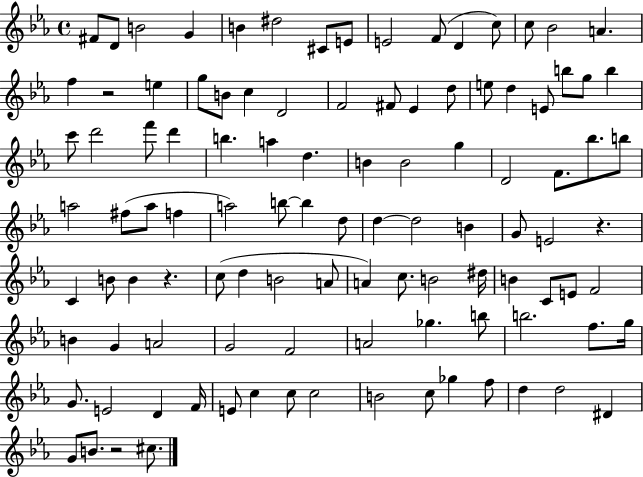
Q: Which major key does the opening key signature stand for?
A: Eb major